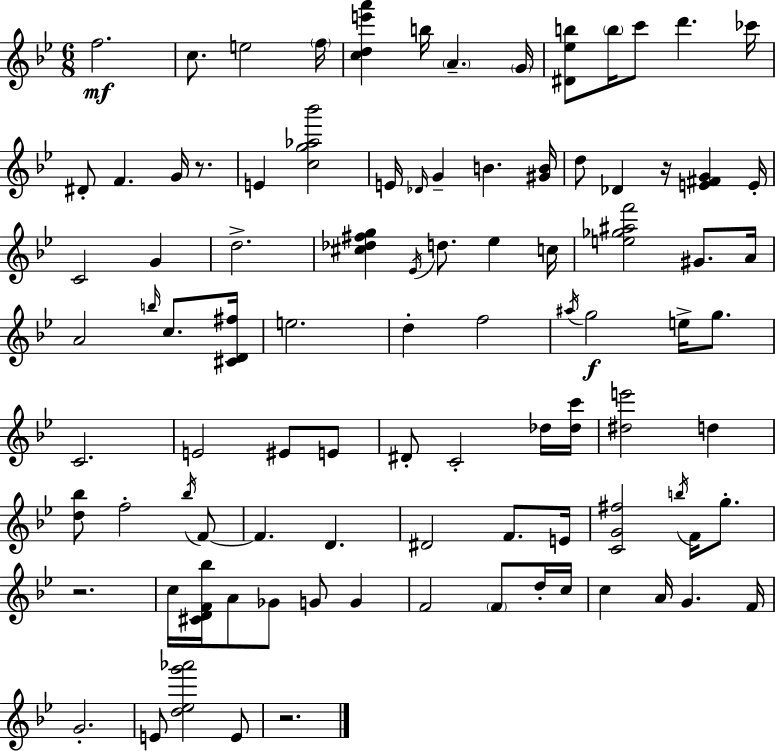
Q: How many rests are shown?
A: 4